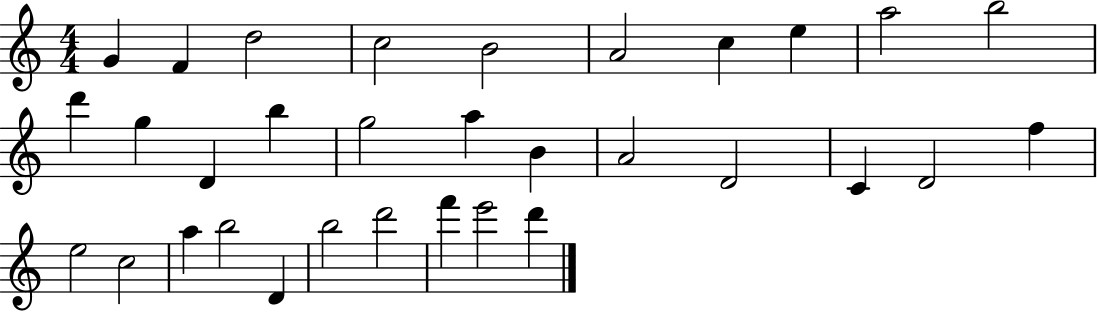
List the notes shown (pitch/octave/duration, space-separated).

G4/q F4/q D5/h C5/h B4/h A4/h C5/q E5/q A5/h B5/h D6/q G5/q D4/q B5/q G5/h A5/q B4/q A4/h D4/h C4/q D4/h F5/q E5/h C5/h A5/q B5/h D4/q B5/h D6/h F6/q E6/h D6/q